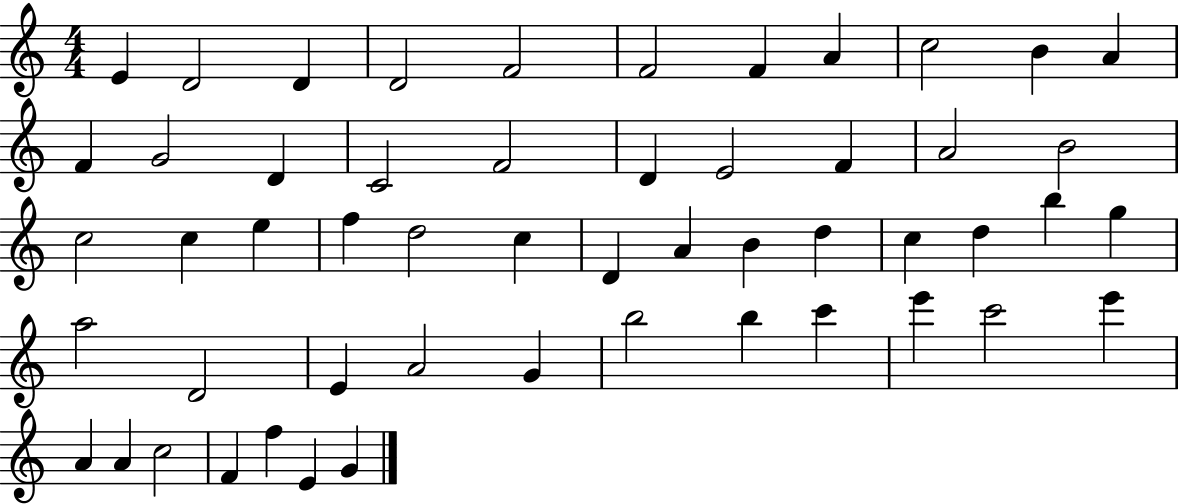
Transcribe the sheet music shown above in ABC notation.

X:1
T:
M:4/4
L:1/8
K:C
E2 D4 D2 | D4 F4 | F4 F2 A2 | c4 B2 A2 |
F2 G4 D2 | C4 F4 | D2 E4 F2 | A4 B4 |
c4 c2 e2 | f2 d4 c2 | D2 A2 B2 d2 | c2 d2 b2 g2 |
a4 D4 | E2 A4 G2 | b4 b2 c'2 | e'2 c'4 e'2 |
A2 A2 c4 | F2 f2 E2 G2 |]